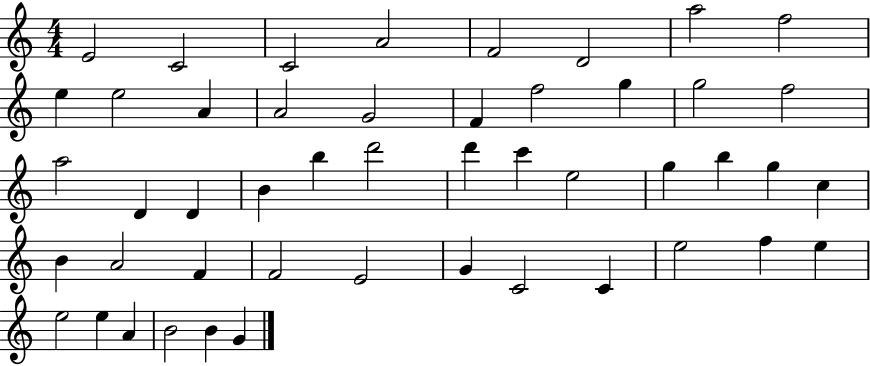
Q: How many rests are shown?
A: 0